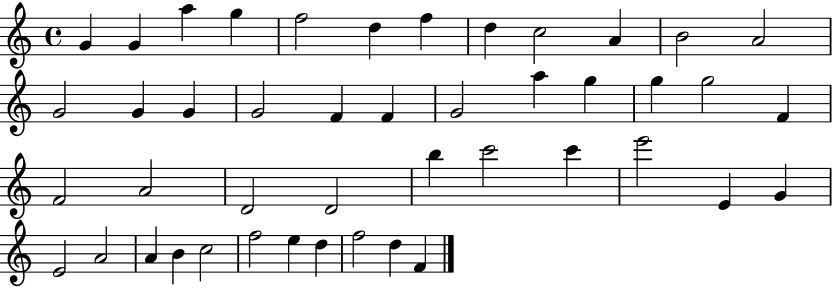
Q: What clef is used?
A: treble